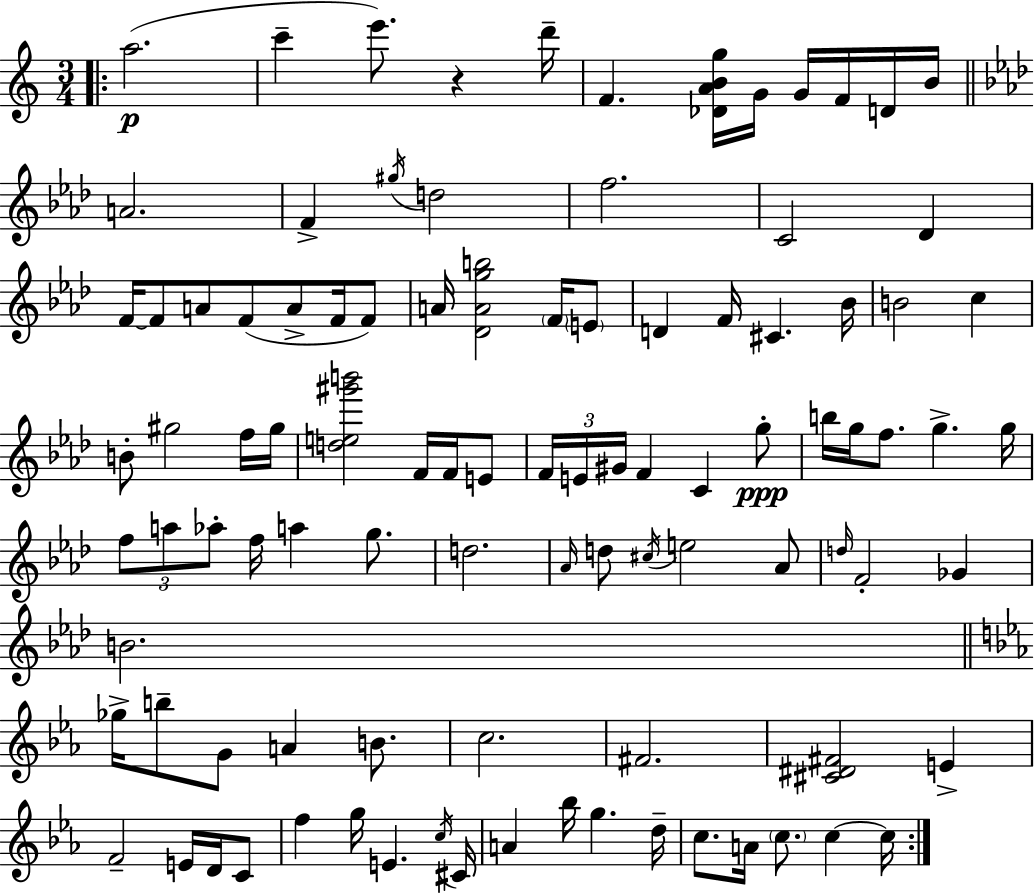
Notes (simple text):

A5/h. C6/q E6/e. R/q D6/s F4/q. [Db4,A4,B4,G5]/s G4/s G4/s F4/s D4/s B4/s A4/h. F4/q {G#5/s} D5/h F5/h. C4/h Db4/q F4/s F4/e A4/e F4/e A4/e F4/s F4/e A4/s [Db4,A4,G5,B5]/h F4/s E4/e D4/q F4/s C#4/q. Bb4/s B4/h C5/q B4/e G#5/h F5/s G#5/s [D5,E5,G#6,B6]/h F4/s F4/s E4/e 3(F4/s E4/s G#4/s) F4/q C4/q G5/e B5/s G5/s F5/e. G5/q. G5/s 3(F5/e A5/e Ab5/e) F5/s A5/q G5/e. D5/h. {Ab4/s} D5/e {C#5/s} E5/h Ab4/e {D5/s} F4/h Gb4/q B4/h. Gb5/s B5/e G4/e A4/q B4/e. C5/h. F#4/h. [C#4,D#4,F#4]/h E4/q F4/h E4/s D4/s C4/e F5/q G5/s E4/q. {C5/s} C#4/s A4/q Bb5/s G5/q. D5/s C5/e. A4/s C5/e. C5/q C5/s